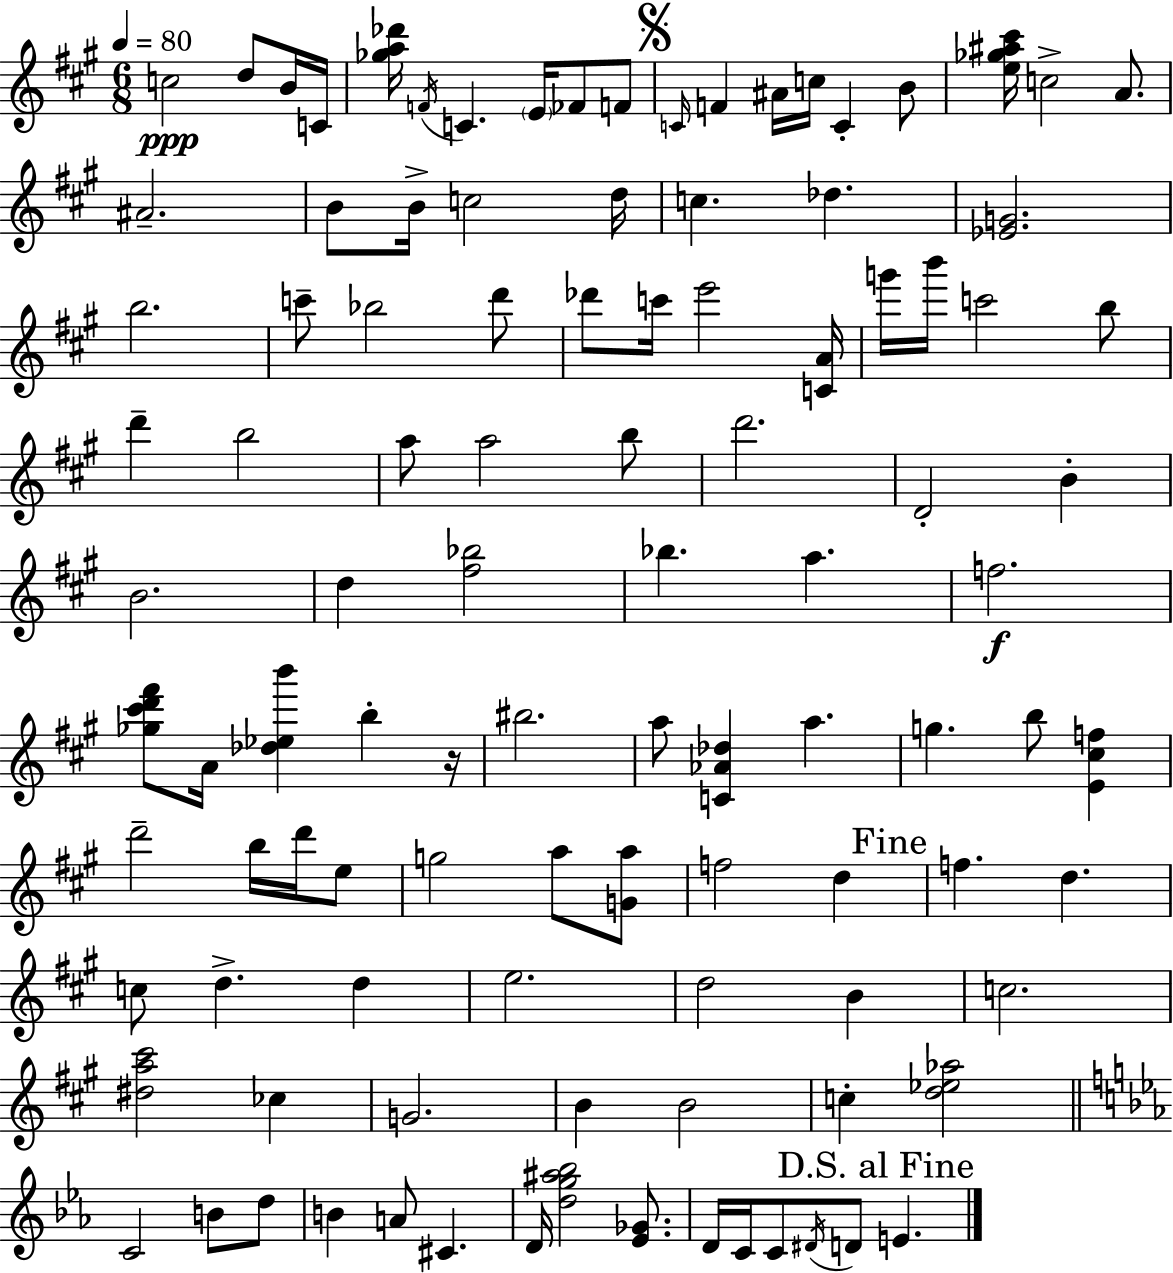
{
  \clef treble
  \numericTimeSignature
  \time 6/8
  \key a \major
  \tempo 4 = 80
  c''2\ppp d''8 b'16 c'16 | <ges'' a'' des'''>16 \acciaccatura { f'16 } c'4. \parenthesize e'16 fes'8 f'8 | \mark \markup { \musicglyph "scripts.segno" } \grace { c'16 } f'4 ais'16 c''16 c'4-. b'8 | <e'' ges'' ais'' cis'''>16 c''2-> a'8. | \break ais'2.-- | b'8 b'16-> c''2 d''16 | c''4. des''4. | <ees' g'>2. | \break b''2. | c'''8-- bes''2 d'''8 | des'''8 c'''16 e'''2 <c' a'>16 | g'''16 b'''16 c'''2 b''8 | \break d'''4-- b''2 | a''8 a''2 b''8 | d'''2. | d'2-. b'4-. | \break b'2. | d''4 <fis'' bes''>2 | bes''4. a''4. | f''2.\f | \break <ges'' cis''' d''' fis'''>8 a'16 <des'' ees'' b'''>4 b''4-. r16 | bis''2. | a''8 <c' aes' des''>4 a''4. | g''4. b''8 <e' cis'' f''>4 | \break d'''2-- b''16 d'''16 e''8 | g''2 a''8 <g' a''>8 | f''2 d''4 | \once \override Score.RehearsalMark.break-visibility = #begin-of-line-invisible \once \override Score.RehearsalMark.self-alignment-X = #RIGHT \mark "Fine" f''4. d''4. | \break c''8 d''4.-> d''4 | e''2. | d''2 b'4 | c''2. | \break <dis'' a'' cis'''>2 ces''4 | g'2. | b'4 b'2 | c''4-. <d'' ees'' aes''>2 | \break \bar "||" \break \key ees \major c'2 b'8 d''8 | b'4 a'8 cis'4. | d'16 <d'' g'' ais'' bes''>2 <ees' ges'>8. | d'16 c'16 c'8 \acciaccatura { dis'16 } d'8 e'4. | \break \once \override Score.RehearsalMark.break-visibility = #begin-of-line-invisible \once \override Score.RehearsalMark.self-alignment-X = #RIGHT \mark "D.S. al Fine" \bar "|."
}